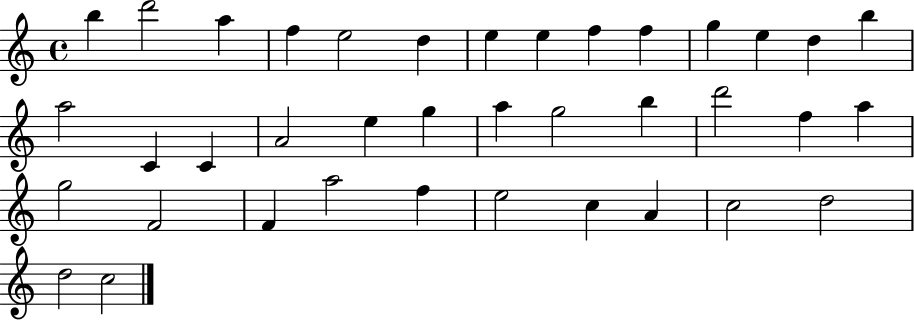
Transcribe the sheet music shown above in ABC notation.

X:1
T:
M:C
L:1/8
K:C
b2 d'4 a2 | f2 e4 d2 | e2 e2 f2 f2 | g2 e2 d2 b2 |
a4 C2 C2 | A4 e2 g2 | a2 g4 b2 | d'4 f2 a2 |
g4 F4 | F2 a4 f2 | e4 c2 A2 | c4 d4 |
d4 c4 |]